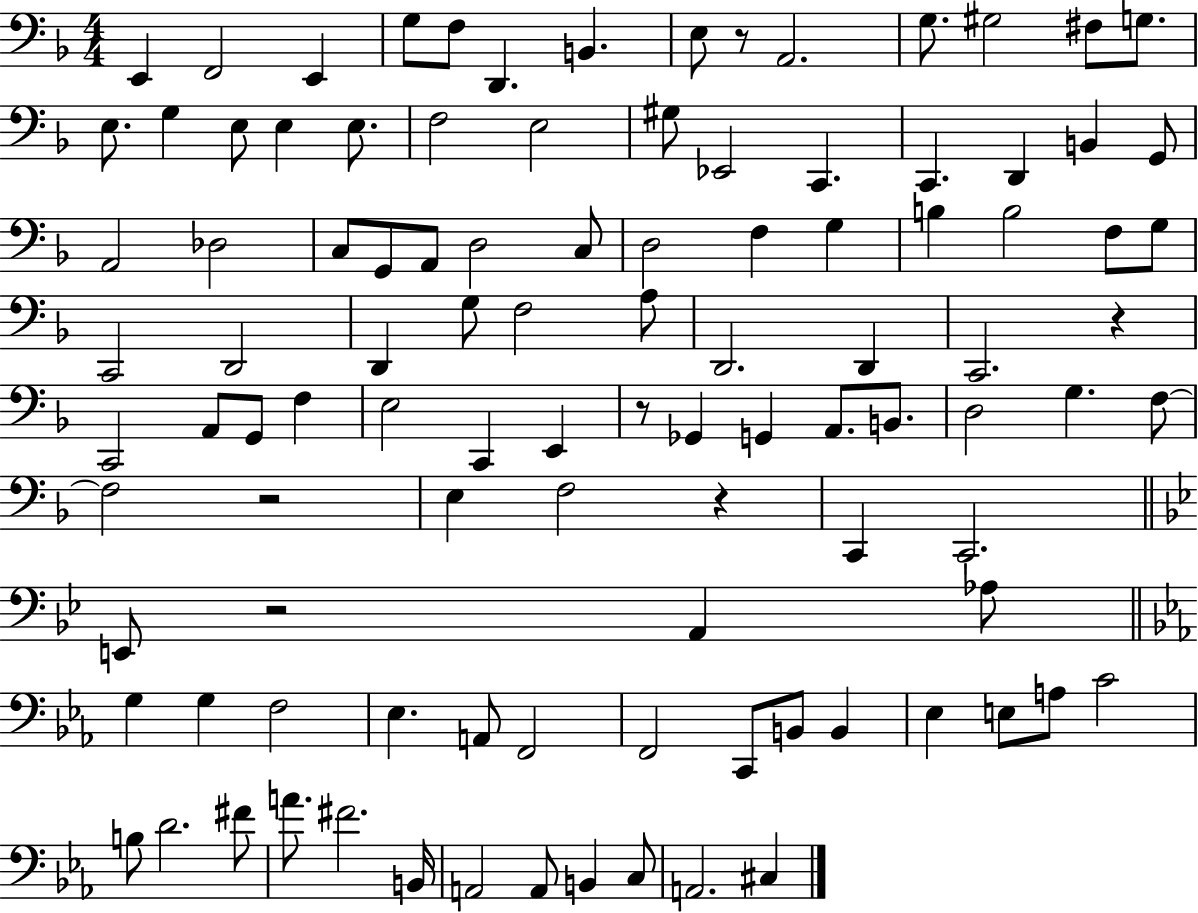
E2/q F2/h E2/q G3/e F3/e D2/q. B2/q. E3/e R/e A2/h. G3/e. G#3/h F#3/e G3/e. E3/e. G3/q E3/e E3/q E3/e. F3/h E3/h G#3/e Eb2/h C2/q. C2/q. D2/q B2/q G2/e A2/h Db3/h C3/e G2/e A2/e D3/h C3/e D3/h F3/q G3/q B3/q B3/h F3/e G3/e C2/h D2/h D2/q G3/e F3/h A3/e D2/h. D2/q C2/h. R/q C2/h A2/e G2/e F3/q E3/h C2/q E2/q R/e Gb2/q G2/q A2/e. B2/e. D3/h G3/q. F3/e F3/h R/h E3/q F3/h R/q C2/q C2/h. E2/e R/h A2/q Ab3/e G3/q G3/q F3/h Eb3/q. A2/e F2/h F2/h C2/e B2/e B2/q Eb3/q E3/e A3/e C4/h B3/e D4/h. F#4/e A4/e. F#4/h. B2/s A2/h A2/e B2/q C3/e A2/h. C#3/q